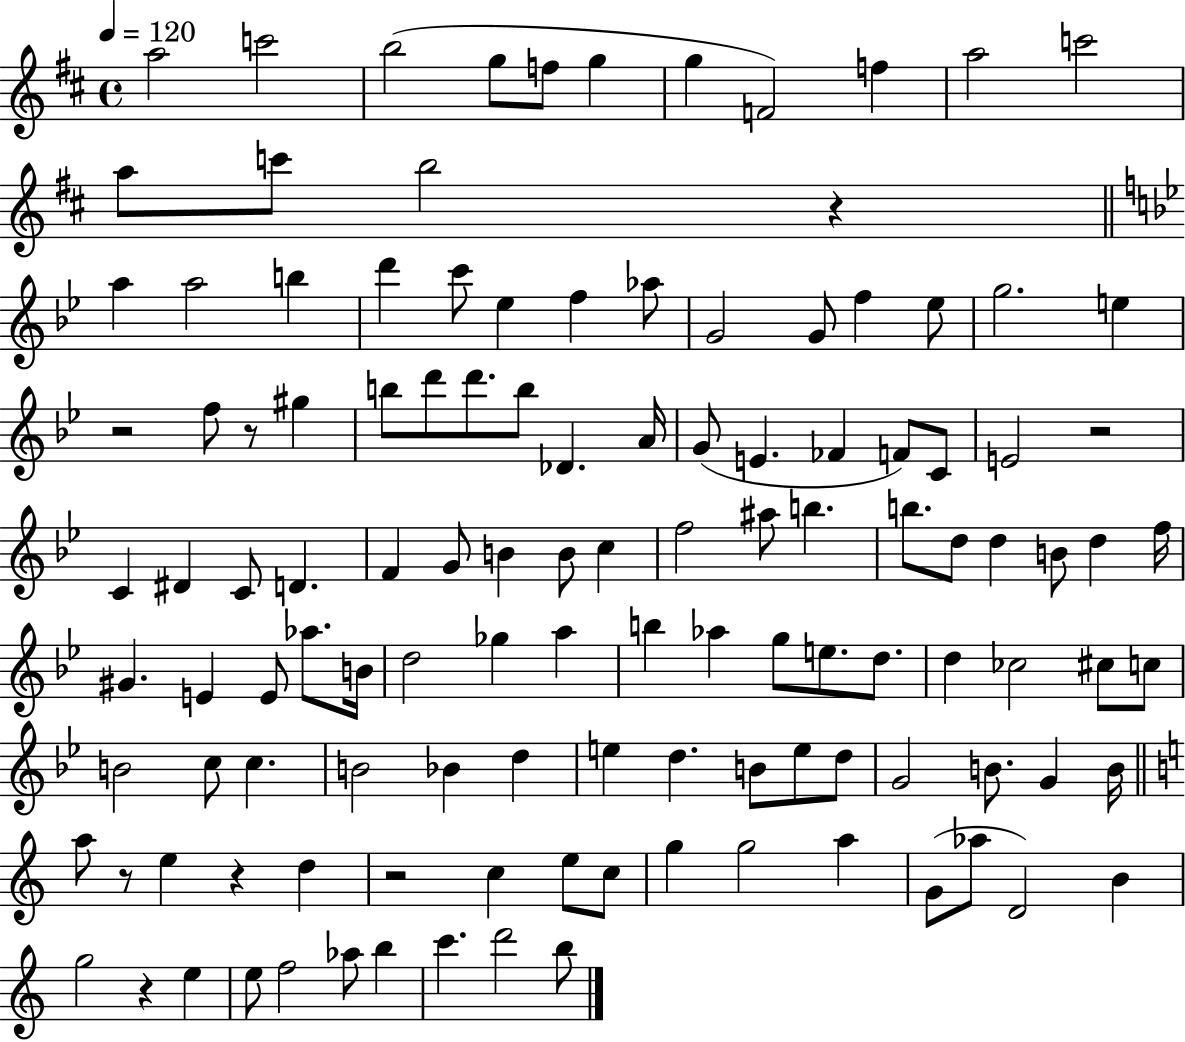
{
  \clef treble
  \time 4/4
  \defaultTimeSignature
  \key d \major
  \tempo 4 = 120
  a''2 c'''2 | b''2( g''8 f''8 g''4 | g''4 f'2) f''4 | a''2 c'''2 | \break a''8 c'''8 b''2 r4 | \bar "||" \break \key bes \major a''4 a''2 b''4 | d'''4 c'''8 ees''4 f''4 aes''8 | g'2 g'8 f''4 ees''8 | g''2. e''4 | \break r2 f''8 r8 gis''4 | b''8 d'''8 d'''8. b''8 des'4. a'16 | g'8( e'4. fes'4 f'8) c'8 | e'2 r2 | \break c'4 dis'4 c'8 d'4. | f'4 g'8 b'4 b'8 c''4 | f''2 ais''8 b''4. | b''8. d''8 d''4 b'8 d''4 f''16 | \break gis'4. e'4 e'8 aes''8. b'16 | d''2 ges''4 a''4 | b''4 aes''4 g''8 e''8. d''8. | d''4 ces''2 cis''8 c''8 | \break b'2 c''8 c''4. | b'2 bes'4 d''4 | e''4 d''4. b'8 e''8 d''8 | g'2 b'8. g'4 b'16 | \break \bar "||" \break \key c \major a''8 r8 e''4 r4 d''4 | r2 c''4 e''8 c''8 | g''4 g''2 a''4 | g'8( aes''8 d'2) b'4 | \break g''2 r4 e''4 | e''8 f''2 aes''8 b''4 | c'''4. d'''2 b''8 | \bar "|."
}